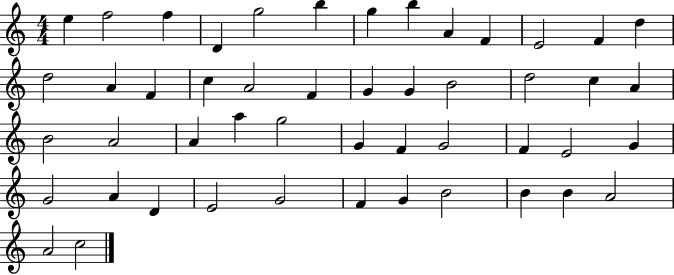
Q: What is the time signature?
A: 4/4